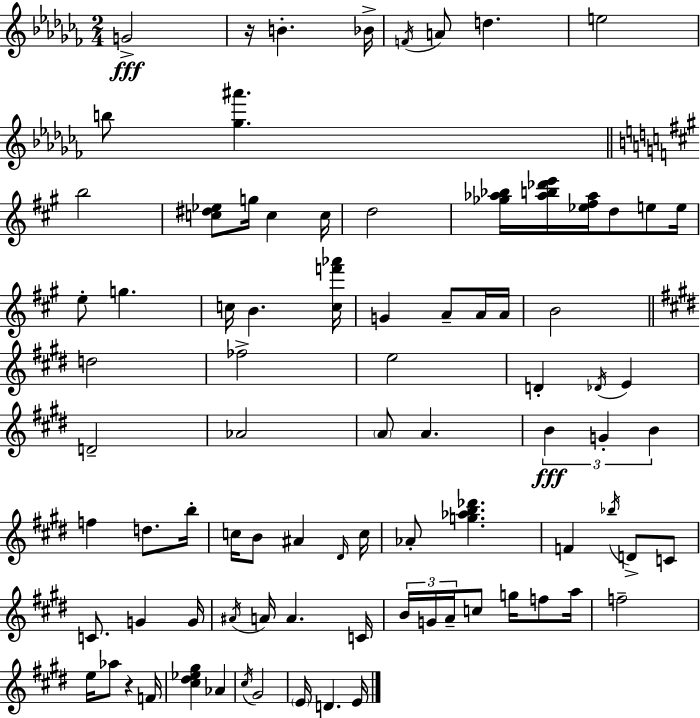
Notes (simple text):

G4/h R/s B4/q. Bb4/s {F4/s} A4/e D5/q. E5/h B5/e [Gb5,A#6]/q. B5/h [C5,D#5,Eb5]/e G5/s C5/q C5/s D5/h [Gb5,Ab5,Bb5]/s [Ab5,B5,Db6,E6]/s [Eb5,F#5,Ab5]/s D5/e E5/e E5/s E5/e G5/q. C5/s B4/q. [C5,F6,Ab6]/s G4/q A4/e A4/s A4/s B4/h D5/h Fb5/h E5/h D4/q {Db4/s} E4/q D4/h Ab4/h A4/e A4/q. 3(B4/q G4/q B4/q) F5/q D5/e. B5/s C5/s B4/e A#4/q {D#4/s} C5/s Ab4/e [G5,Ab5,B5,Db6]/q. F4/q {Bb5/s} D4/e C4/e C4/e. G4/q G4/s {A#4/s} A4/s A4/q. C4/s 3(B4/s G4/s A4/s) C5/e G5/s F5/e A5/s F5/h E5/s Ab5/e R/q F4/s [C#5,D#5,Eb5,G#5]/q Ab4/q {C#5/s} G#4/h E4/s D4/q. E4/s